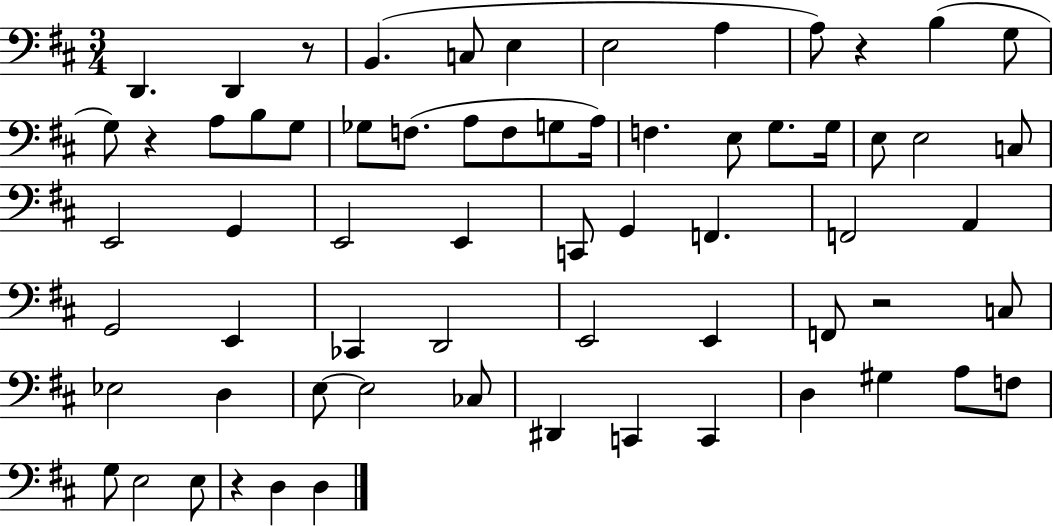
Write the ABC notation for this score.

X:1
T:
M:3/4
L:1/8
K:D clef=bass
D,,3 D,,2 z | (B,,3 =C, E,2 | E,4 A,2 | A,) z2 (B,2 G, |
G,) z2 A, B, G, | _G, (=F,3/2 A, =F, =G, A,/2) | =F,3 E, G,3/2 G,/2 | E, E,4 =C, |
E,,4 G,,2 | E,,4 E,,2 | =C,, G,,2 =F,,3 | =F,,4 A,,2 |
G,,4 E,,2 | _C,,2 D,,4 | E,,4 E,,2 | =F,, z4 =C, |
_E,4 D,2 | E,- E,4 _C, | ^D,,2 =C,,2 =C,,2 | D,2 ^G,2 A, =F, |
G, E,4 E, | z2 D,2 D,2 |]